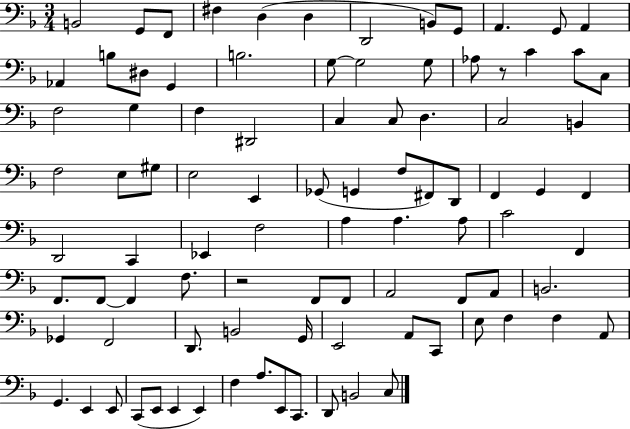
B2/h G2/e F2/e F#3/q D3/q D3/q D2/h B2/e G2/e A2/q. G2/e A2/q Ab2/q B3/e D#3/e G2/q B3/h. G3/e G3/h G3/e Ab3/e R/e C4/q C4/e C3/e F3/h G3/q F3/q D#2/h C3/q C3/e D3/q. C3/h B2/q F3/h E3/e G#3/e E3/h E2/q Gb2/e G2/q F3/e F#2/e D2/e F2/q G2/q F2/q D2/h C2/q Eb2/q F3/h A3/q A3/q. A3/e C4/h F2/q F2/e. F2/e F2/q F3/e. R/h F2/e F2/e A2/h F2/e A2/e B2/h. Gb2/q F2/h D2/e. B2/h G2/s E2/h A2/e C2/e E3/e F3/q F3/q A2/e G2/q. E2/q E2/e C2/e E2/e E2/q E2/q F3/q A3/e. E2/e C2/e. D2/e B2/h C3/e